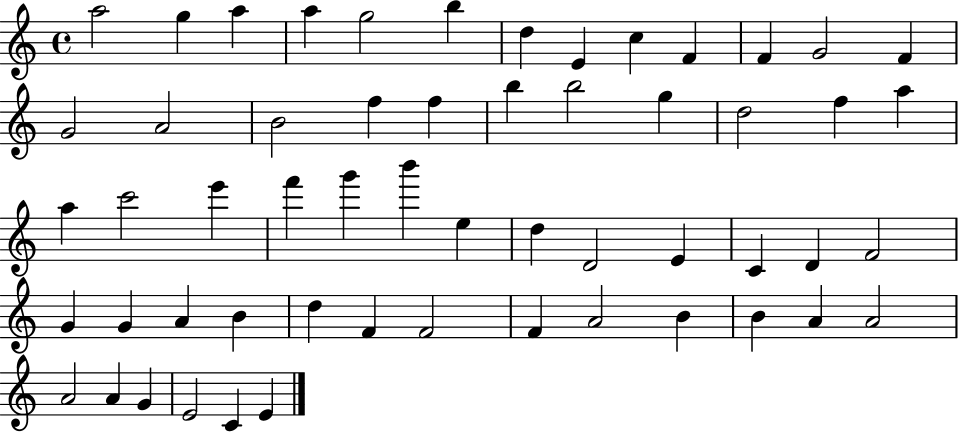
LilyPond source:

{
  \clef treble
  \time 4/4
  \defaultTimeSignature
  \key c \major
  a''2 g''4 a''4 | a''4 g''2 b''4 | d''4 e'4 c''4 f'4 | f'4 g'2 f'4 | \break g'2 a'2 | b'2 f''4 f''4 | b''4 b''2 g''4 | d''2 f''4 a''4 | \break a''4 c'''2 e'''4 | f'''4 g'''4 b'''4 e''4 | d''4 d'2 e'4 | c'4 d'4 f'2 | \break g'4 g'4 a'4 b'4 | d''4 f'4 f'2 | f'4 a'2 b'4 | b'4 a'4 a'2 | \break a'2 a'4 g'4 | e'2 c'4 e'4 | \bar "|."
}